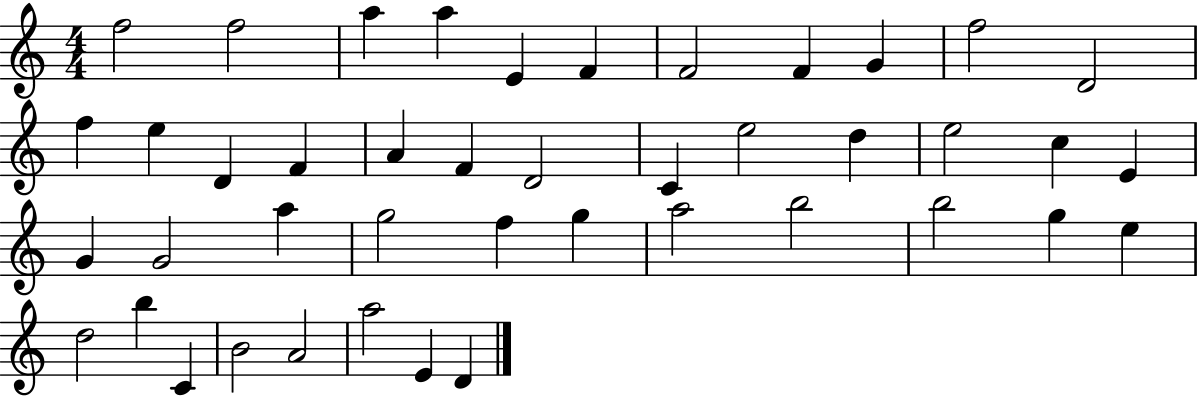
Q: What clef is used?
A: treble